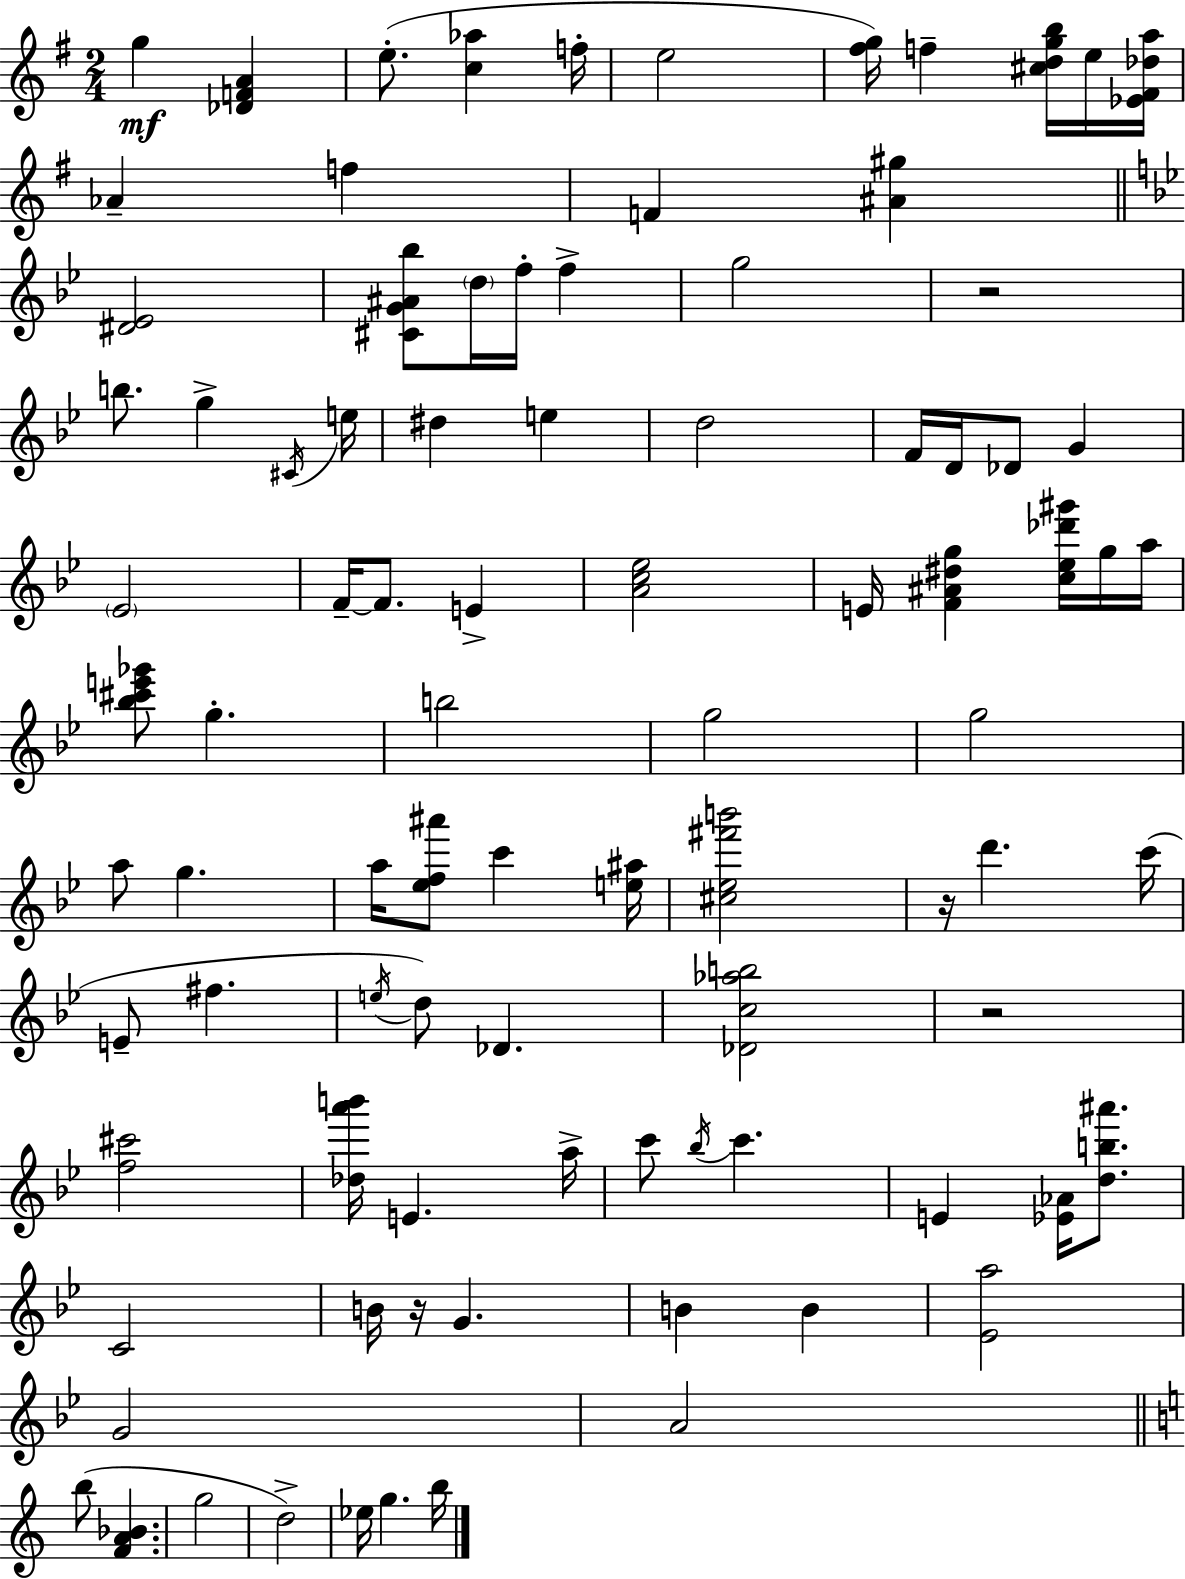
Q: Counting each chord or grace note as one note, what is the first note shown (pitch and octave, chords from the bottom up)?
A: G5